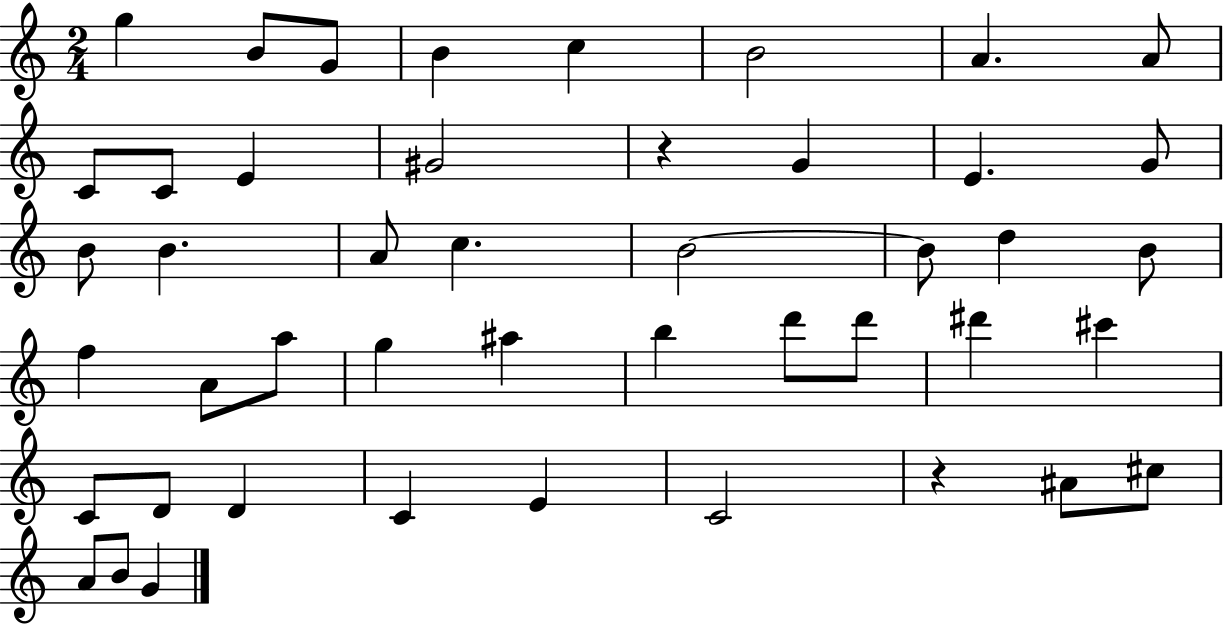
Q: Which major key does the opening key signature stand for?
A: C major